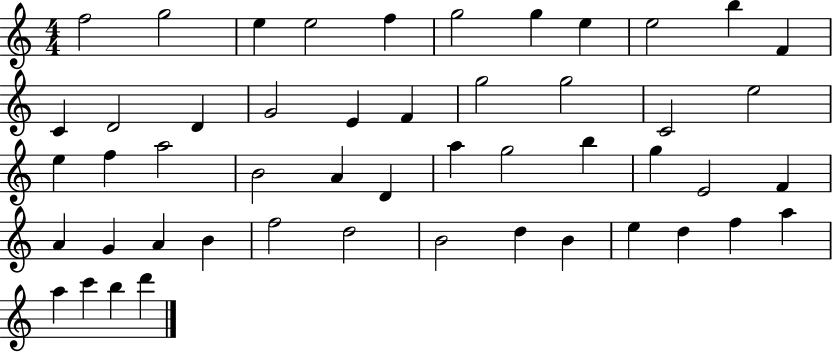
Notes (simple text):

F5/h G5/h E5/q E5/h F5/q G5/h G5/q E5/q E5/h B5/q F4/q C4/q D4/h D4/q G4/h E4/q F4/q G5/h G5/h C4/h E5/h E5/q F5/q A5/h B4/h A4/q D4/q A5/q G5/h B5/q G5/q E4/h F4/q A4/q G4/q A4/q B4/q F5/h D5/h B4/h D5/q B4/q E5/q D5/q F5/q A5/q A5/q C6/q B5/q D6/q